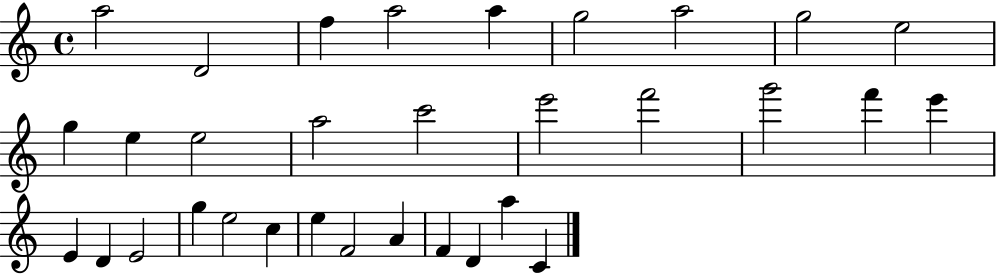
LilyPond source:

{
  \clef treble
  \time 4/4
  \defaultTimeSignature
  \key c \major
  a''2 d'2 | f''4 a''2 a''4 | g''2 a''2 | g''2 e''2 | \break g''4 e''4 e''2 | a''2 c'''2 | e'''2 f'''2 | g'''2 f'''4 e'''4 | \break e'4 d'4 e'2 | g''4 e''2 c''4 | e''4 f'2 a'4 | f'4 d'4 a''4 c'4 | \break \bar "|."
}